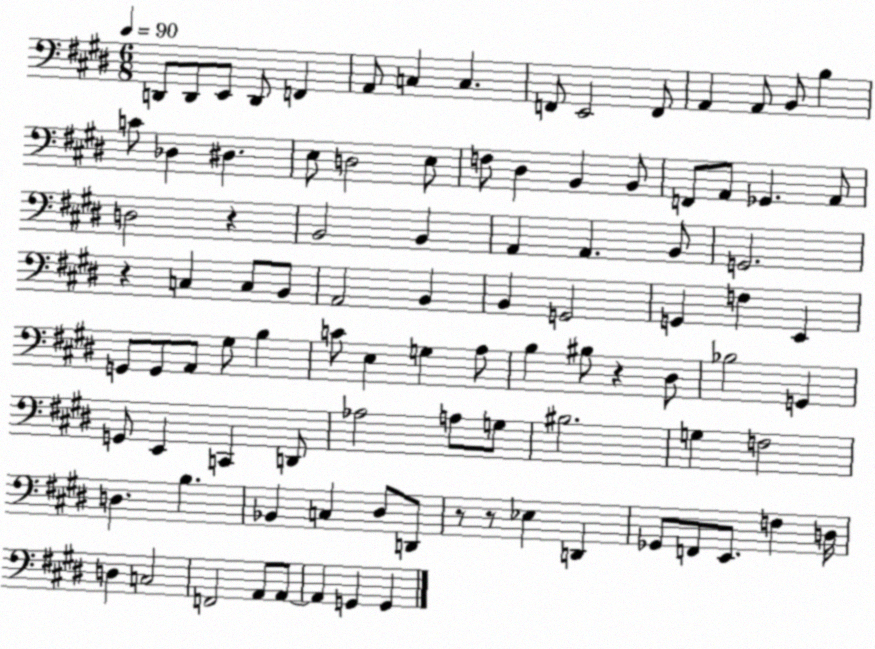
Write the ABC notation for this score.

X:1
T:
M:6/8
L:1/8
Q:1/4=90
K:E clef=bass
=D,, =D,, E,, =D,, =F,,2 | A,, =C,2 =C,3 | =F,, E,,4 =F,, | A,,2 A,, B,, B,2 |
=C _D,2 ^D,3 | E, =D,4 E, | =F, D,2 B,,2 B,, | =F,, A,, _G,,3 A,, |
=D,4 z2 | B,,4 B,,2 | A,,2 A,,3 B,, | =G,,6 |
z2 =C,2 =C, B,, | A,,4 B,,2 | B,,2 =G,,4 | =G,,2 =F,2 E,,2 |
=G,, =G,, A,, ^G, B,2 | =C E,2 =G,2 A, | B,2 ^B, z2 D, | _B,4 =G,,2 |
=G,, E,,2 =C,,2 =D,, | _A,4 =A, =G, | ^B,6 | =G,2 =F,4 |
=D,3 B,3 | _B,,2 =C,2 D, =D,, | z z _E,2 =D,,2 | _G,, =F,, E,,3/2 =F,2 =D,/2 |
=D,2 =C,4 | =F,,4 A,, A,,- | A,,2 =G,,2 =G,,2 |]